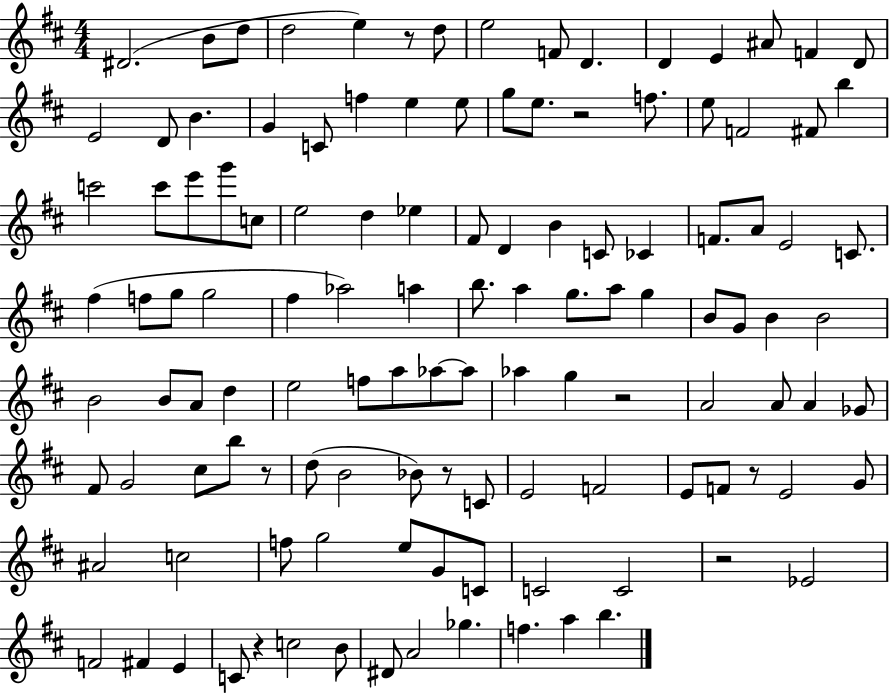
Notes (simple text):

D#4/h. B4/e D5/e D5/h E5/q R/e D5/e E5/h F4/e D4/q. D4/q E4/q A#4/e F4/q D4/e E4/h D4/e B4/q. G4/q C4/e F5/q E5/q E5/e G5/e E5/e. R/h F5/e. E5/e F4/h F#4/e B5/q C6/h C6/e E6/e G6/e C5/e E5/h D5/q Eb5/q F#4/e D4/q B4/q C4/e Cb4/q F4/e. A4/e E4/h C4/e. F#5/q F5/e G5/e G5/h F#5/q Ab5/h A5/q B5/e. A5/q G5/e. A5/e G5/q B4/e G4/e B4/q B4/h B4/h B4/e A4/e D5/q E5/h F5/e A5/e Ab5/e Ab5/e Ab5/q G5/q R/h A4/h A4/e A4/q Gb4/e F#4/e G4/h C#5/e B5/e R/e D5/e B4/h Bb4/e R/e C4/e E4/h F4/h E4/e F4/e R/e E4/h G4/e A#4/h C5/h F5/e G5/h E5/e G4/e C4/e C4/h C4/h R/h Eb4/h F4/h F#4/q E4/q C4/e R/q C5/h B4/e D#4/e A4/h Gb5/q. F5/q. A5/q B5/q.